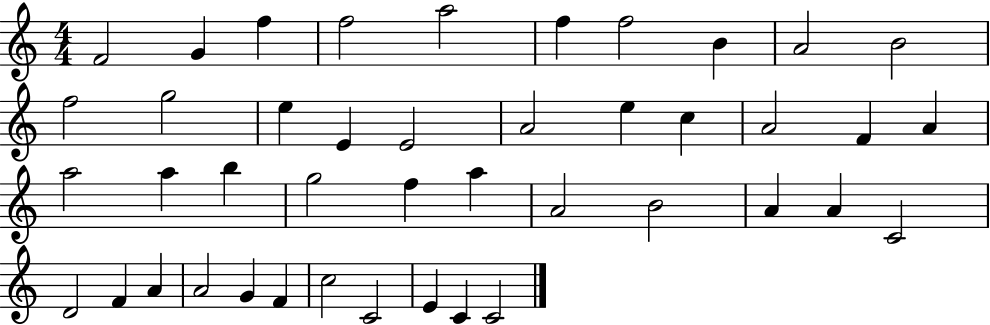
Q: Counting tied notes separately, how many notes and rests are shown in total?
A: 43